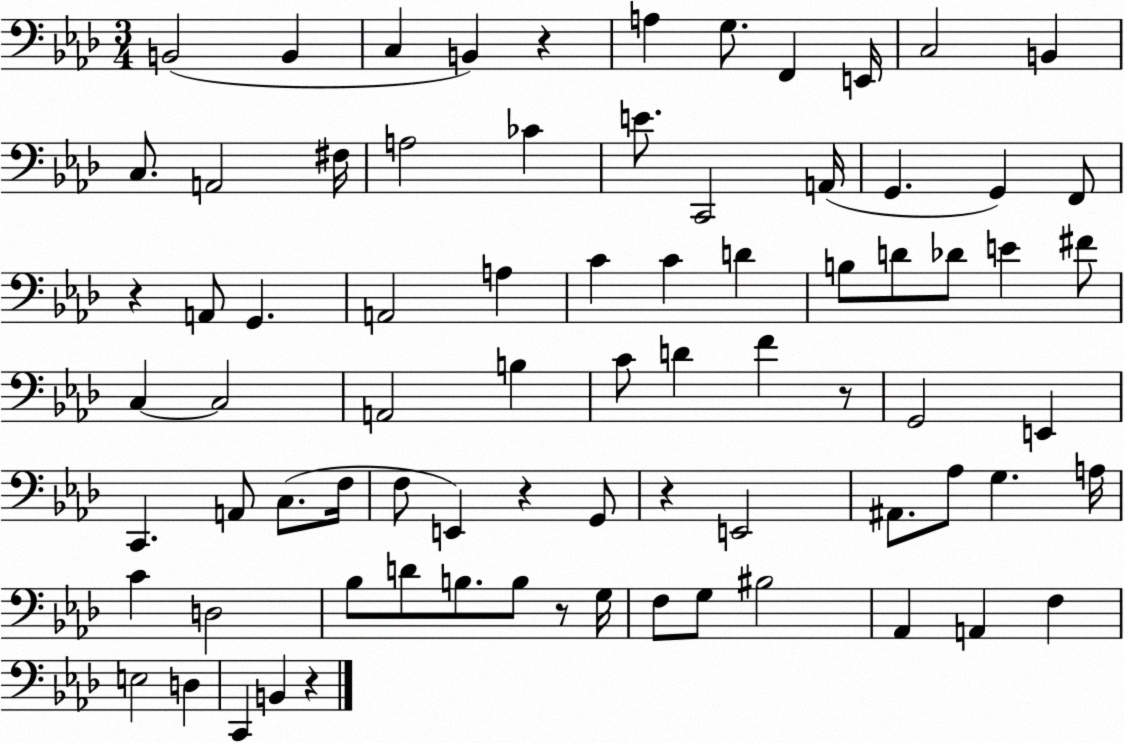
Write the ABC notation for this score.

X:1
T:
M:3/4
L:1/8
K:Ab clef=bass
(=B,,4 =B,,2 | C,2 =B,,2) z2 | =A,2 G,3/2 F,,2 =E,,/2 | C,4 =B,,2 |
C,3/2 =A,,4 ^F,/2 | =A,4 _C2 | =E3/2 C,,4 (=A,,/2 | G,,3 G,,2) F,, |
z2 =A,, G,,3 | =A,,4 =A,2 | C2 C2 =D2 | =B, =D _D =E2 ^F |
C,2- C,4 | =A,,4 =B,2 | C =D2 F2 z | G,,4 =E,,2 |
C,,3 =A,, (C,3/2 F,/2 | F, =E,,2) z2 G,, | z2 =E,,4 | ^A,,3/2 _A, G,3 =A,/2 |
C2 =D,4 | B, =D =B,3/2 =B, z G,/2 | F, G, ^B,4 | A,,2 =A,,2 F,2 |
=E,4 =D,2 | C,,2 =B,,2 z2 |]